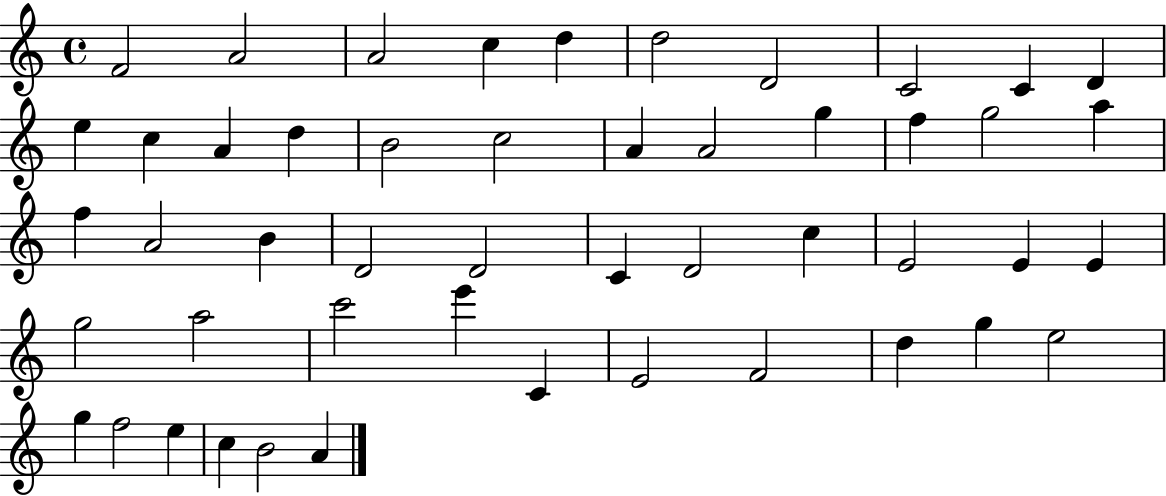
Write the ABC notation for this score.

X:1
T:
M:C
L:1/8
K:C
F4 A4 | A4 c2 d2 | d4 D4 | C4 C2 D2 |
e2 c2 A2 d2 | B4 c4 | A2 A4 g2 | f2 g4 a2 |
f2 A4 B2 | D4 D4 | C2 D4 c2 | E4 E2 E2 |
g4 a4 | c'4 e'2 C2 | E4 F4 | d2 g2 e4 |
g2 f4 e2 | c2 B4 A2 |]